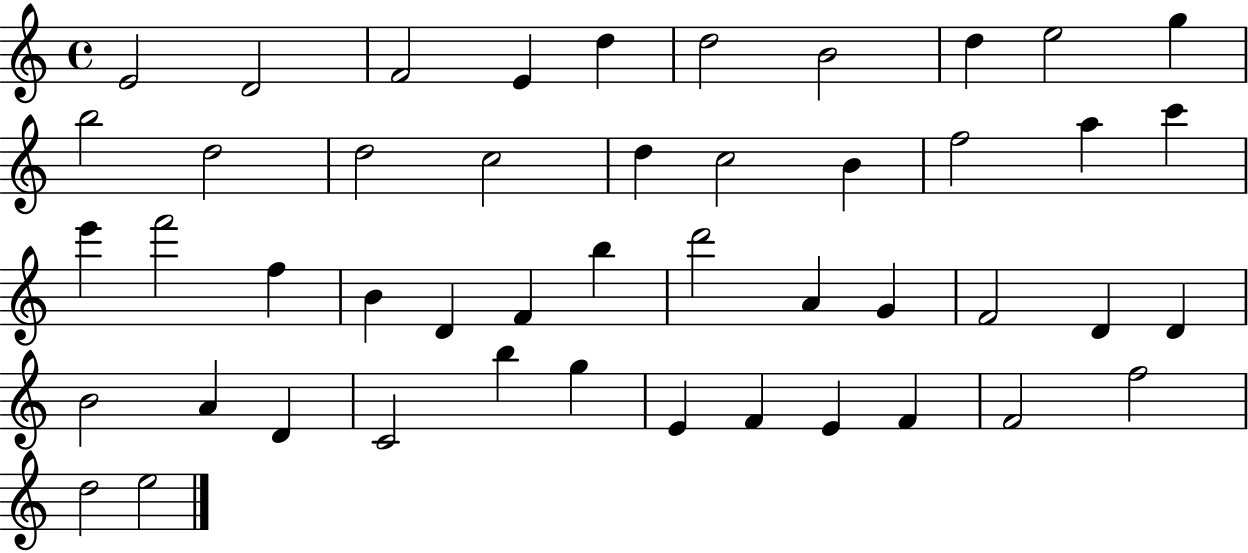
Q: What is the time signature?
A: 4/4